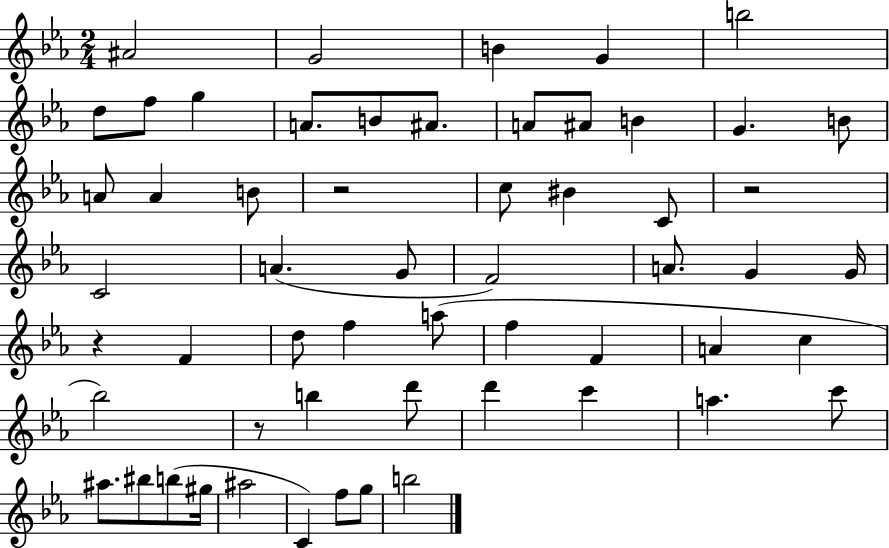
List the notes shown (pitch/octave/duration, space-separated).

A#4/h G4/h B4/q G4/q B5/h D5/e F5/e G5/q A4/e. B4/e A#4/e. A4/e A#4/e B4/q G4/q. B4/e A4/e A4/q B4/e R/h C5/e B#4/q C4/e R/h C4/h A4/q. G4/e F4/h A4/e. G4/q G4/s R/q F4/q D5/e F5/q A5/e F5/q F4/q A4/q C5/q Bb5/h R/e B5/q D6/e D6/q C6/q A5/q. C6/e A#5/e. B#5/e B5/e G#5/s A#5/h C4/q F5/e G5/e B5/h